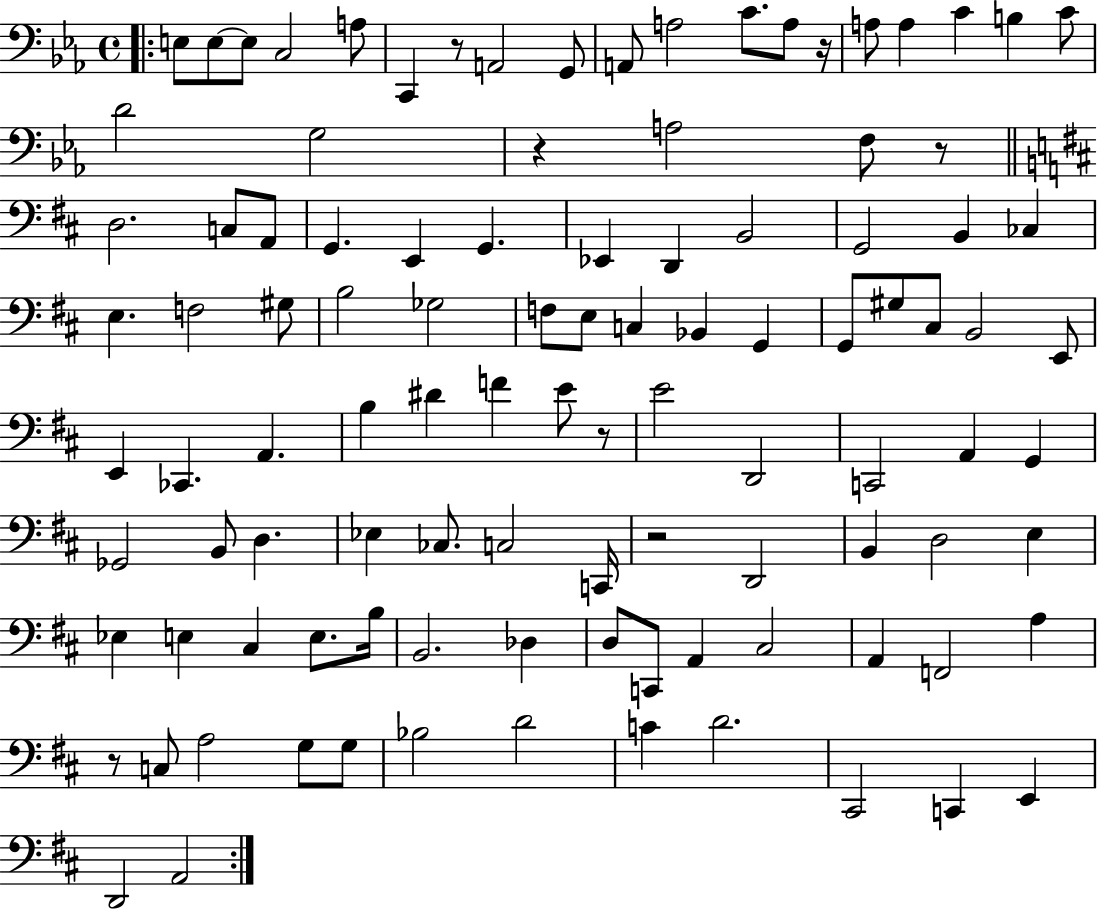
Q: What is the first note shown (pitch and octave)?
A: E3